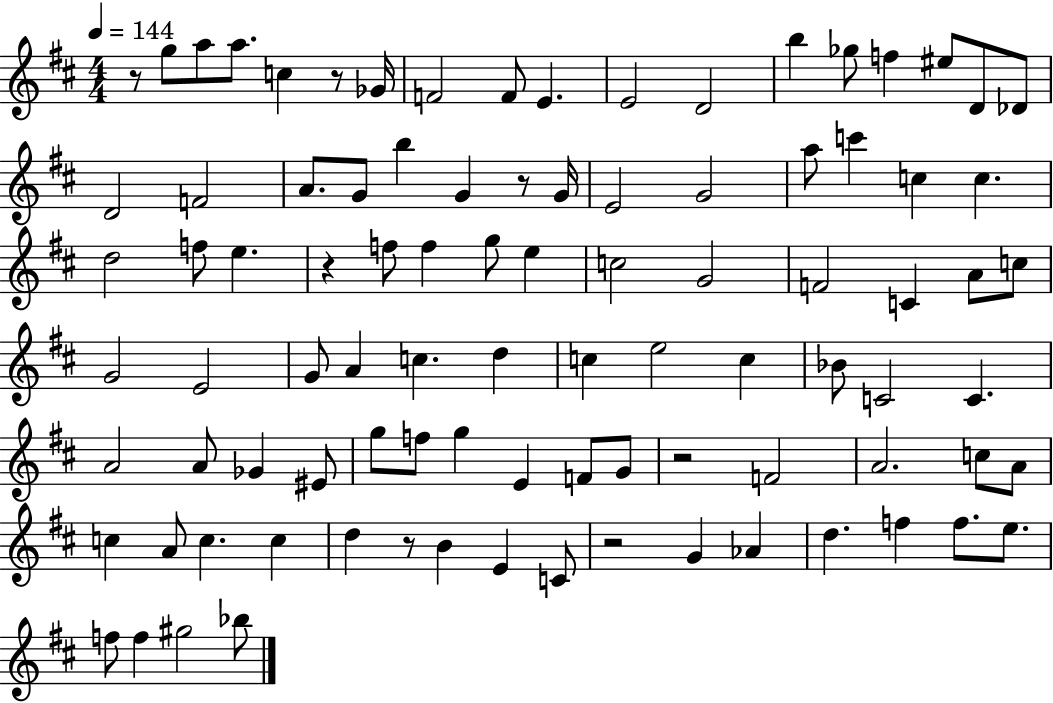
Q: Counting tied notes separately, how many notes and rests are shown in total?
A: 93